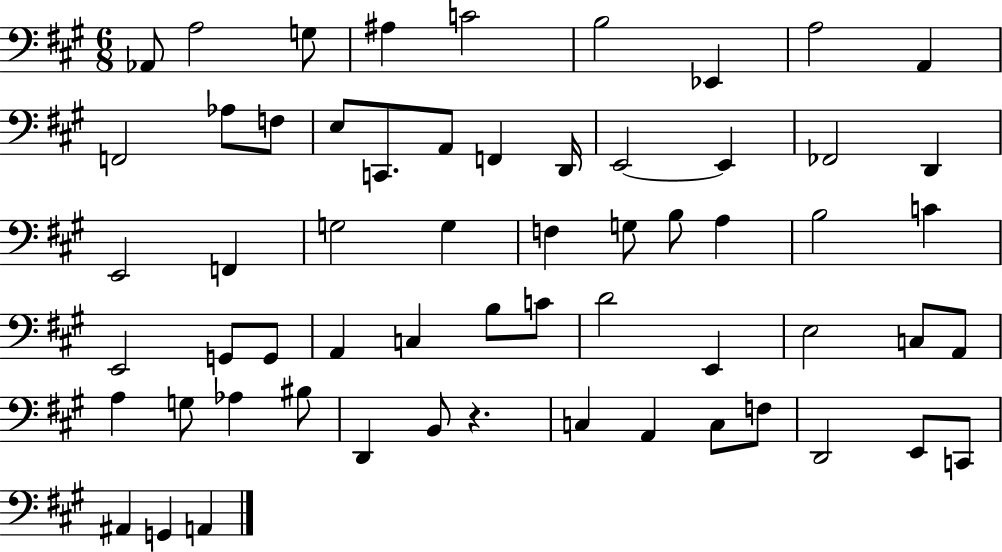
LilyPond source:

{
  \clef bass
  \numericTimeSignature
  \time 6/8
  \key a \major
  aes,8 a2 g8 | ais4 c'2 | b2 ees,4 | a2 a,4 | \break f,2 aes8 f8 | e8 c,8. a,8 f,4 d,16 | e,2~ e,4 | fes,2 d,4 | \break e,2 f,4 | g2 g4 | f4 g8 b8 a4 | b2 c'4 | \break e,2 g,8 g,8 | a,4 c4 b8 c'8 | d'2 e,4 | e2 c8 a,8 | \break a4 g8 aes4 bis8 | d,4 b,8 r4. | c4 a,4 c8 f8 | d,2 e,8 c,8 | \break ais,4 g,4 a,4 | \bar "|."
}